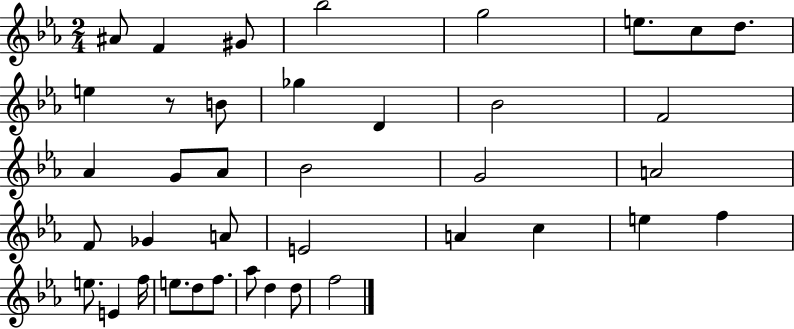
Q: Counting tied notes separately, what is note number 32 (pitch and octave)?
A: E5